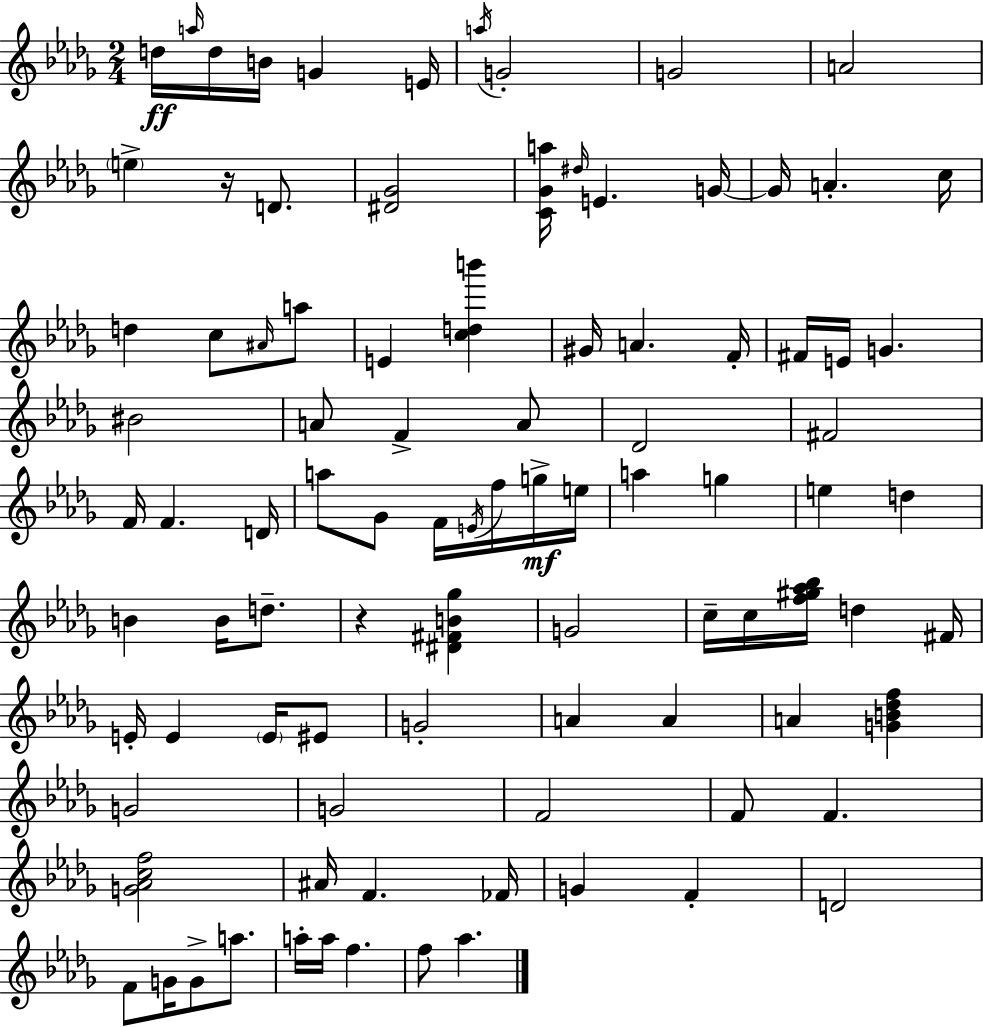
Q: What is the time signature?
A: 2/4